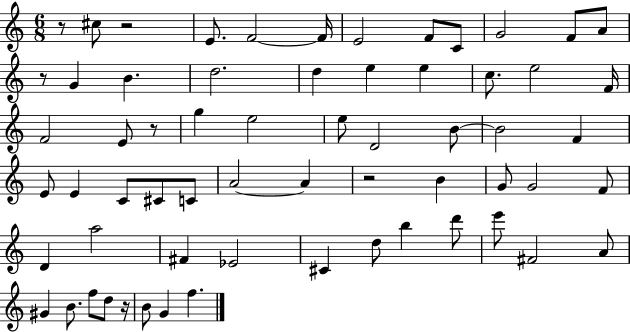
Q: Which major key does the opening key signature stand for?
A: C major